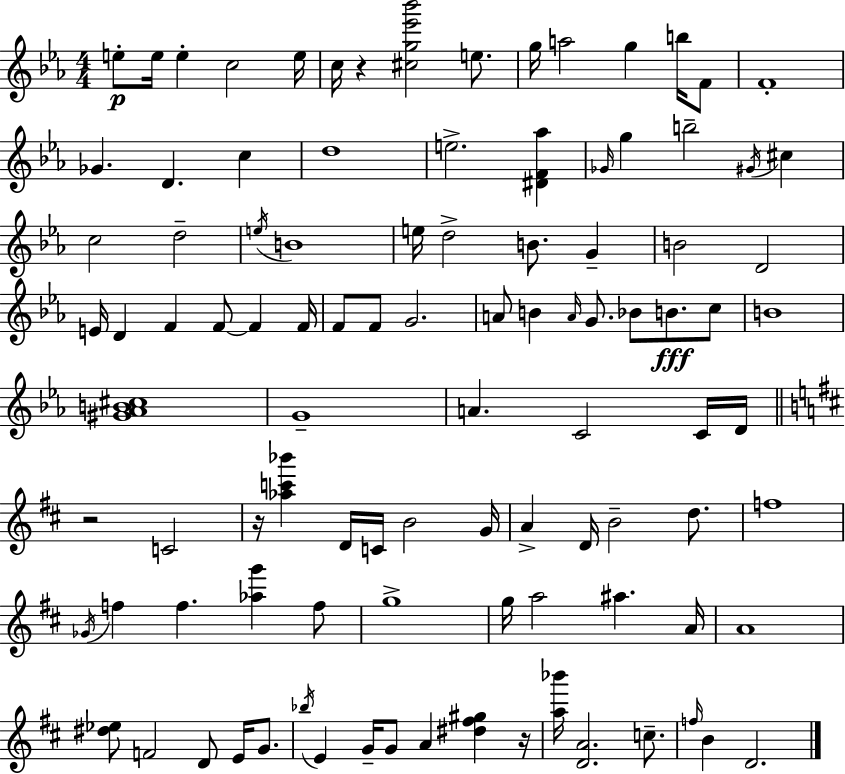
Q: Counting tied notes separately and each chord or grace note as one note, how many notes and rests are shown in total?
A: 101